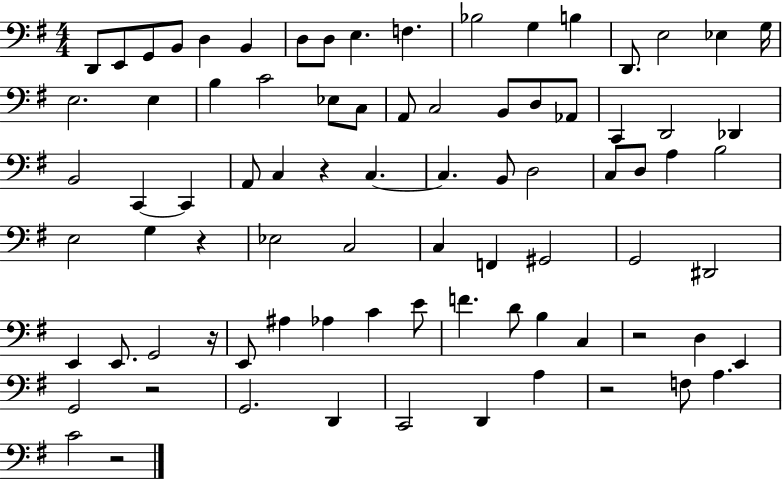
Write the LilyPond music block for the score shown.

{
  \clef bass
  \numericTimeSignature
  \time 4/4
  \key g \major
  d,8 e,8 g,8 b,8 d4 b,4 | d8 d8 e4. f4. | bes2 g4 b4 | d,8. e2 ees4 g16 | \break e2. e4 | b4 c'2 ees8 c8 | a,8 c2 b,8 d8 aes,8 | c,4 d,2 des,4 | \break b,2 c,4~ c,4 | a,8 c4 r4 c4.~ | c4. b,8 d2 | c8 d8 a4 b2 | \break e2 g4 r4 | ees2 c2 | c4 f,4 gis,2 | g,2 dis,2 | \break e,4 e,8. g,2 r16 | e,8 ais4 aes4 c'4 e'8 | f'4. d'8 b4 c4 | r2 d4 e,4 | \break g,2 r2 | g,2. d,4 | c,2 d,4 a4 | r2 f8 a4. | \break c'2 r2 | \bar "|."
}